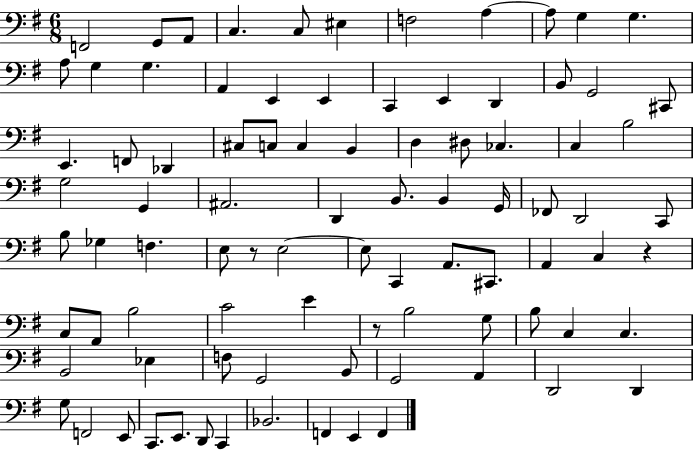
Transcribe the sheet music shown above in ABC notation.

X:1
T:
M:6/8
L:1/8
K:G clef=bass
=F,,4 G,, A,, | C,3 C, ^E,2 | =F,4 A,2- | A, G,2 G,3 |
A, G,2 G,3 | A,,2 E,,2 E,,2 | C,,2 E,,2 D,,2 | B,, G,,4 ^C,, |
E,,3 =F,, _D,,2 | ^C, =C, =C,2 B,,2 | D,2 ^D, _C,3 | C,2 B,4 |
G,4 G,,2 | ^A,,6 | D,,2 B,,3/2 B,,2 G,,/2 | _F,, D,,4 C,, |
B, _G,2 =F,3 | E, z E,4- | E, C,,2 A,,3/2 ^C,,3/2 | A,,2 C,2 z2 |
C, A,, B,4 | C4 E2 | z B,4 G, | B, C,2 C,3 |
B,,4 _E,2 | =F, G,,4 B,, | G,,4 A,,2 | D,,4 D,,2 |
G, =F,,4 E,, | C,,3/2 E,,3/2 D,, C,,2 | _B,,6 | =F,,2 E,,2 =F,,2 |]